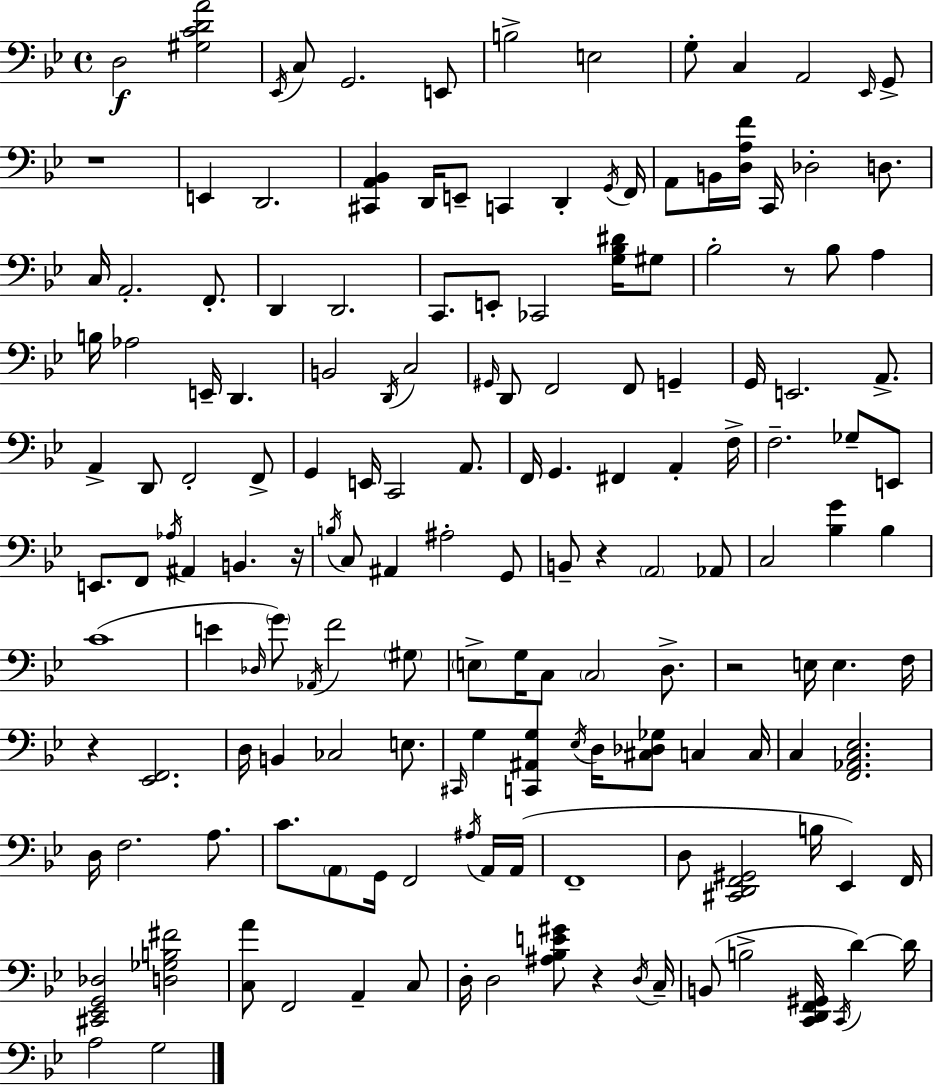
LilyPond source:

{
  \clef bass
  \time 4/4
  \defaultTimeSignature
  \key g \minor
  d2\f <gis c' d' a'>2 | \acciaccatura { ees,16 } c8 g,2. e,8 | b2-> e2 | g8-. c4 a,2 \grace { ees,16 } g,8-> | \break r1 | e,4 d,2. | <cis, a, bes,>4 d,16 e,8-- c,4 d,4-. \acciaccatura { g,16 } f,16 | a,8 b,16 <d a f'>16 c,16 des2-. d8. | \break c16 a,2.-. f,8.-. | d,4 d,2. | c,8. e,8-. ces,2 <g bes dis'>16 gis8 | bes2-. r8 bes8 a4 | \break b16 aes2 e,16-- d,4. | b,2 \acciaccatura { d,16 } c2 | \grace { gis,16 } d,8 f,2 f,8 g,4-- | g,16 e,2. a,8.-> | \break a,4-> d,8 f,2-. f,8-> | g,4 e,16 c,2 a,8. | f,16 g,4. fis,4 a,4-. f16-> | f2.-- ges8-- e,8 | \break e,8. f,8 \acciaccatura { aes16 } ais,4 b,4. r16 | \acciaccatura { b16 } c8 ais,4 ais2-. g,8 | b,8-- r4 \parenthesize a,2 aes,8 | c2 <bes g'>4 bes4 | \break c'1( | e'4 \grace { des16 } \parenthesize g'8) \acciaccatura { aes,16 } f'2 \parenthesize gis8 | \parenthesize e8-> g16 c8 \parenthesize c2 d8.-> | r2 e16 e4. f16 | \break r4 <ees, f,>2. | d16 b,4 ces2 e8. | \grace { cis,16 } g4 <c, ais, g>4 \acciaccatura { ees16 } d16 <cis des ges>8 c4 c16 | c4 <f, aes, c ees>2. | \break d16 f2. a8. | c'8. \parenthesize a,8 g,16 f,2 \acciaccatura { ais16 } a,16 a,16( | f,1-- | d8 <cis, d, f, gis,>2 b16 ees,4) f,16 | \break <cis, ees, g, des>2 <d ges b fis'>2 | <c a'>8 f,2 a,4-- c8 | d16-. d2 <ais bes e' gis'>8 r4 \acciaccatura { d16 } c16-- | b,8( b2-> <c, d, f, gis,>16 \acciaccatura { c,16 } d'4~) d'16 | \break a2 g2 | \bar "|."
}